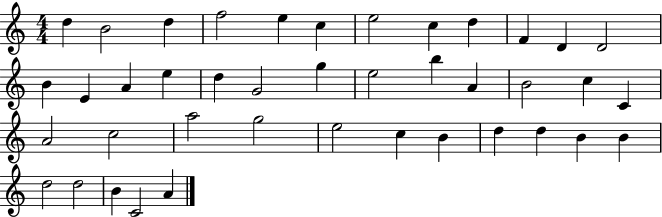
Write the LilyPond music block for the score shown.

{
  \clef treble
  \numericTimeSignature
  \time 4/4
  \key c \major
  d''4 b'2 d''4 | f''2 e''4 c''4 | e''2 c''4 d''4 | f'4 d'4 d'2 | \break b'4 e'4 a'4 e''4 | d''4 g'2 g''4 | e''2 b''4 a'4 | b'2 c''4 c'4 | \break a'2 c''2 | a''2 g''2 | e''2 c''4 b'4 | d''4 d''4 b'4 b'4 | \break d''2 d''2 | b'4 c'2 a'4 | \bar "|."
}